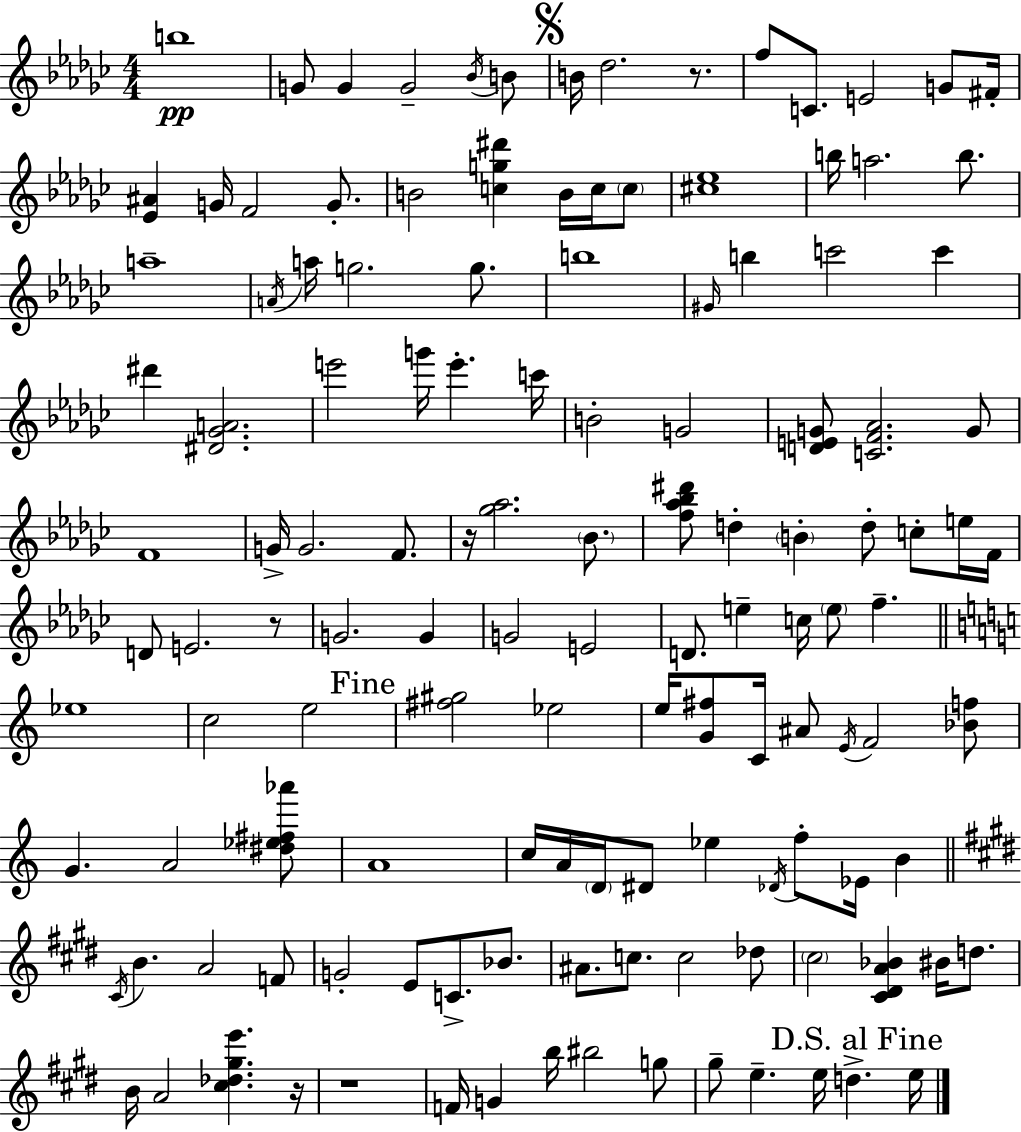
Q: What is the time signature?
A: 4/4